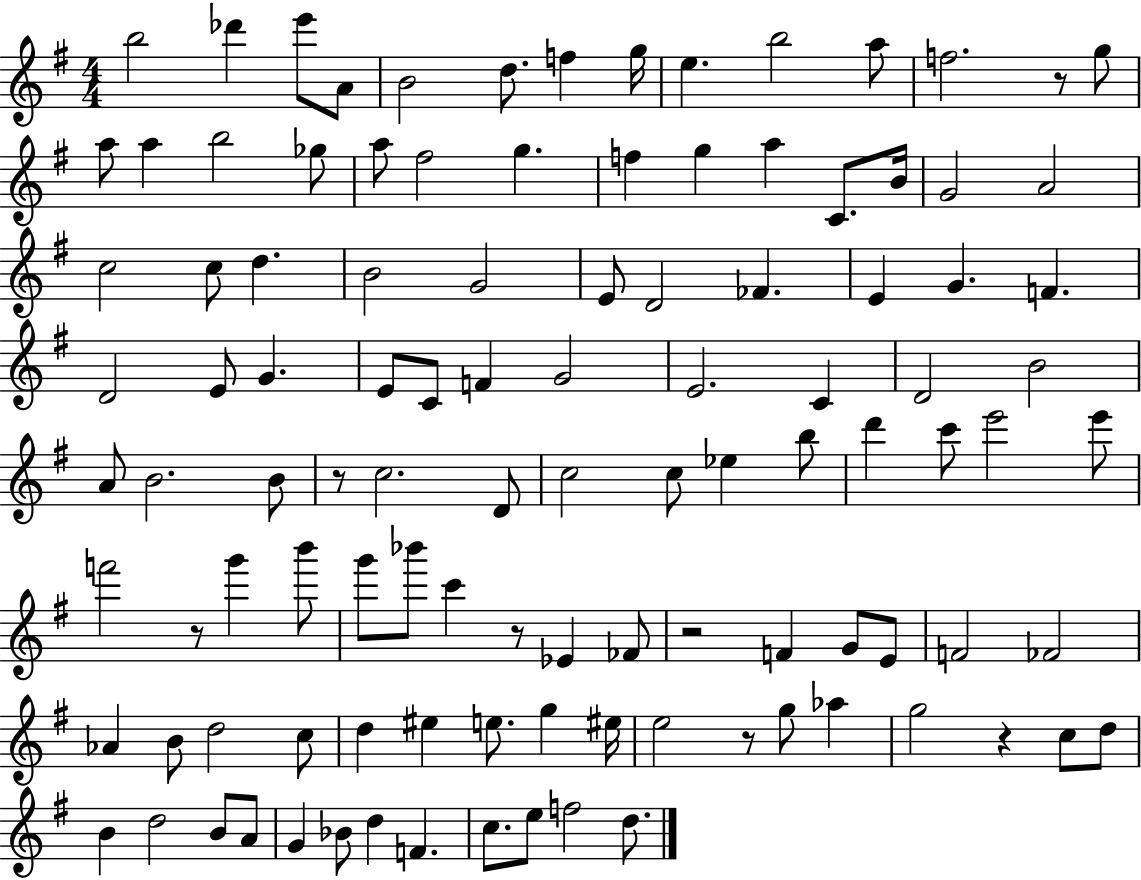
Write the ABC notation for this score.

X:1
T:
M:4/4
L:1/8
K:G
b4 _d'2 e' A | B4 d3/2 =f2 g/2 | e3 b4 a | =f6 z g |
a a2 b4 _g | a f4 g3 | =f2 g2 a2 C3/2 B/2 | G4 A4 |
c4 c d3 | B4 G4 | E D4 _F3 | E2 G3 =F3 |
D4 E G3 | E C =F2 G4 | E6 C2 | D4 B4 |
A B6 B | z c6 D | c4 c _e2 b | d'2 c' e'4 e' |
=f'4 z g'2 b' | g' _b' c'2 z _E2 _F | z4 =F2 G E | =F4 _F4 |
_A2 B d4 c | d2 ^e2 =e3/2 g2 ^e/2 | e4 z g _a2 | g4 z2 c d |
B2 d4 B A | G2 _B d2 =F3 | c3/2 e =f4 d3/2 |]